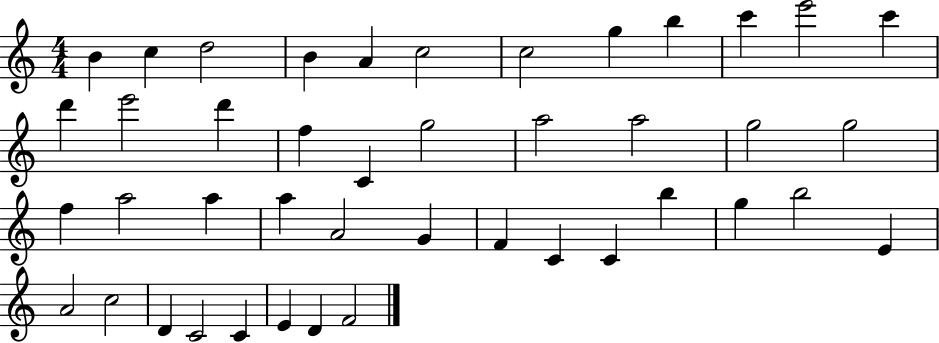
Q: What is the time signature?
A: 4/4